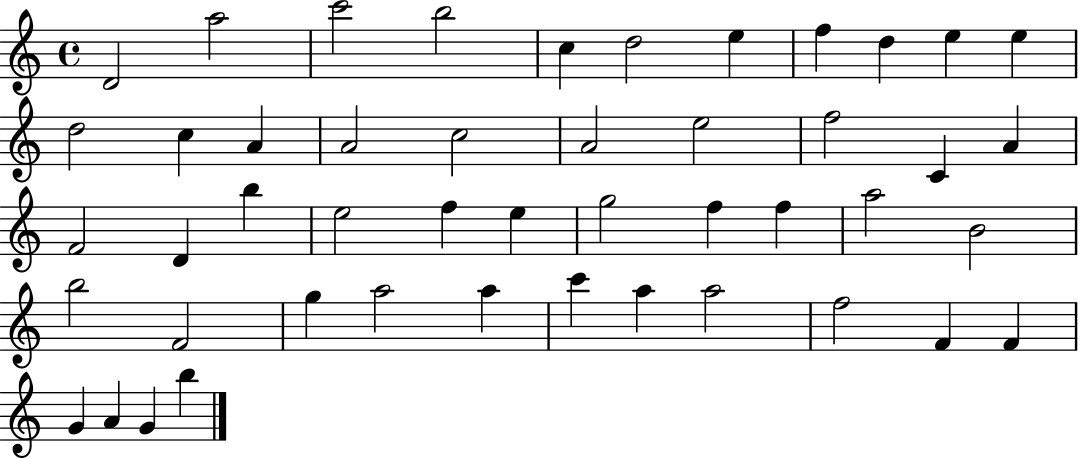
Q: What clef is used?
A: treble